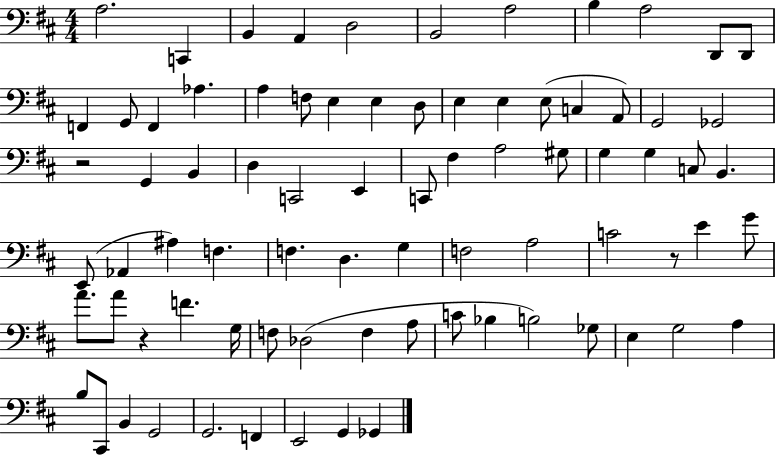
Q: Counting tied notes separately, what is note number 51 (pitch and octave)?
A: E4